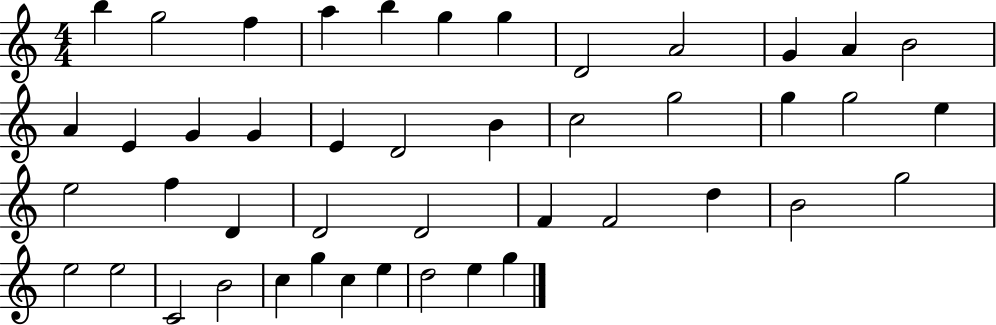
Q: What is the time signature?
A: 4/4